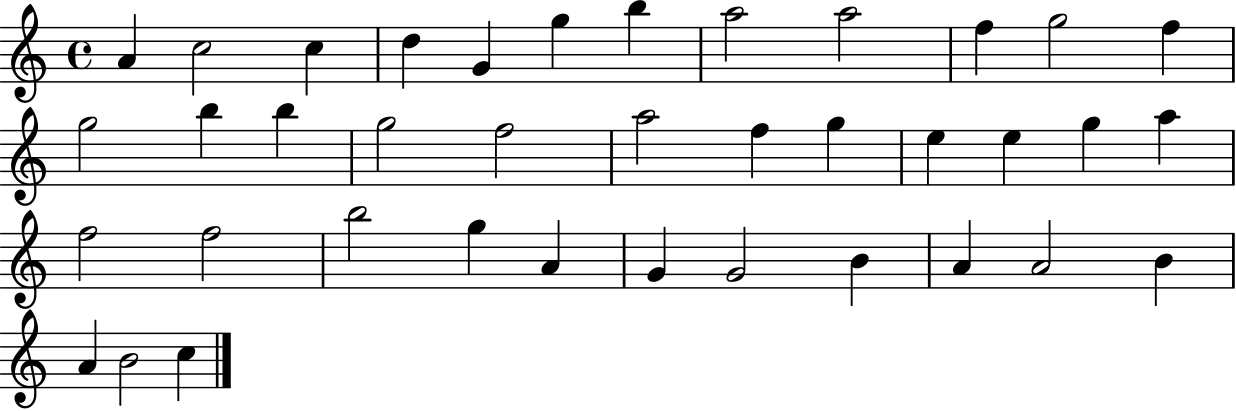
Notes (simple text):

A4/q C5/h C5/q D5/q G4/q G5/q B5/q A5/h A5/h F5/q G5/h F5/q G5/h B5/q B5/q G5/h F5/h A5/h F5/q G5/q E5/q E5/q G5/q A5/q F5/h F5/h B5/h G5/q A4/q G4/q G4/h B4/q A4/q A4/h B4/q A4/q B4/h C5/q